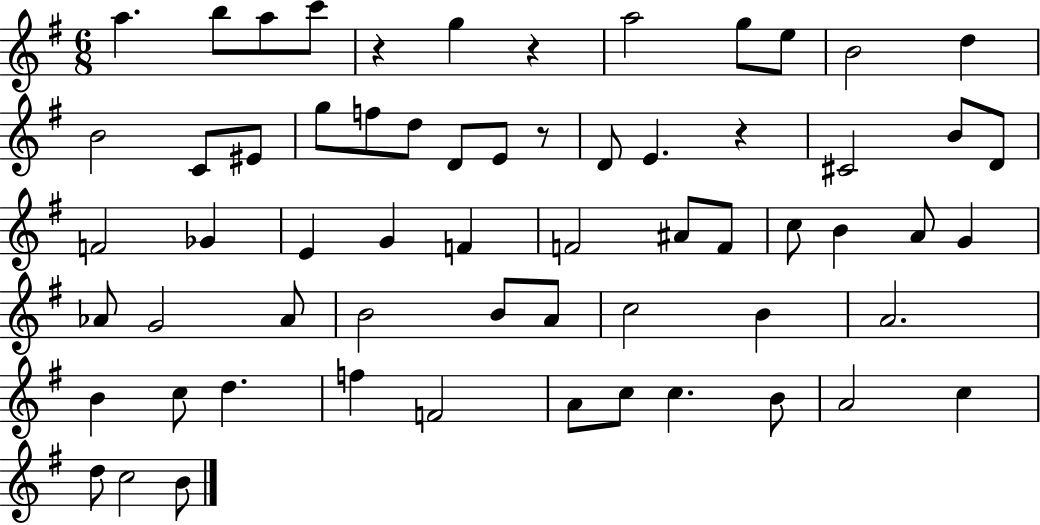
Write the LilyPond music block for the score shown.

{
  \clef treble
  \numericTimeSignature
  \time 6/8
  \key g \major
  a''4. b''8 a''8 c'''8 | r4 g''4 r4 | a''2 g''8 e''8 | b'2 d''4 | \break b'2 c'8 eis'8 | g''8 f''8 d''8 d'8 e'8 r8 | d'8 e'4. r4 | cis'2 b'8 d'8 | \break f'2 ges'4 | e'4 g'4 f'4 | f'2 ais'8 f'8 | c''8 b'4 a'8 g'4 | \break aes'8 g'2 aes'8 | b'2 b'8 a'8 | c''2 b'4 | a'2. | \break b'4 c''8 d''4. | f''4 f'2 | a'8 c''8 c''4. b'8 | a'2 c''4 | \break d''8 c''2 b'8 | \bar "|."
}